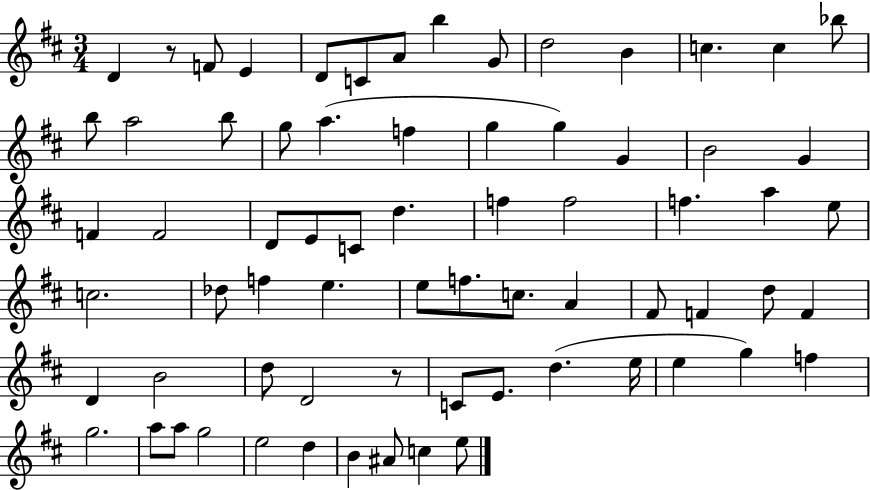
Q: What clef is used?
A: treble